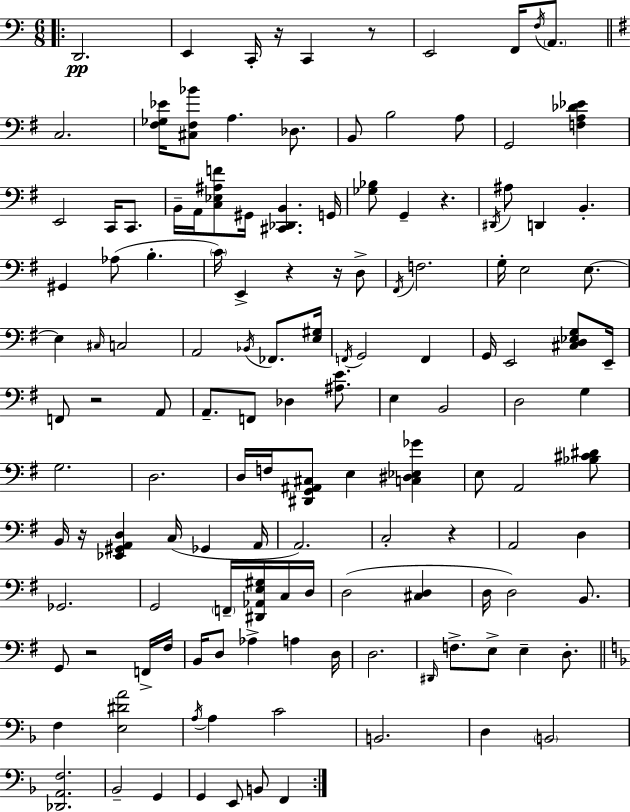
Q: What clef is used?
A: bass